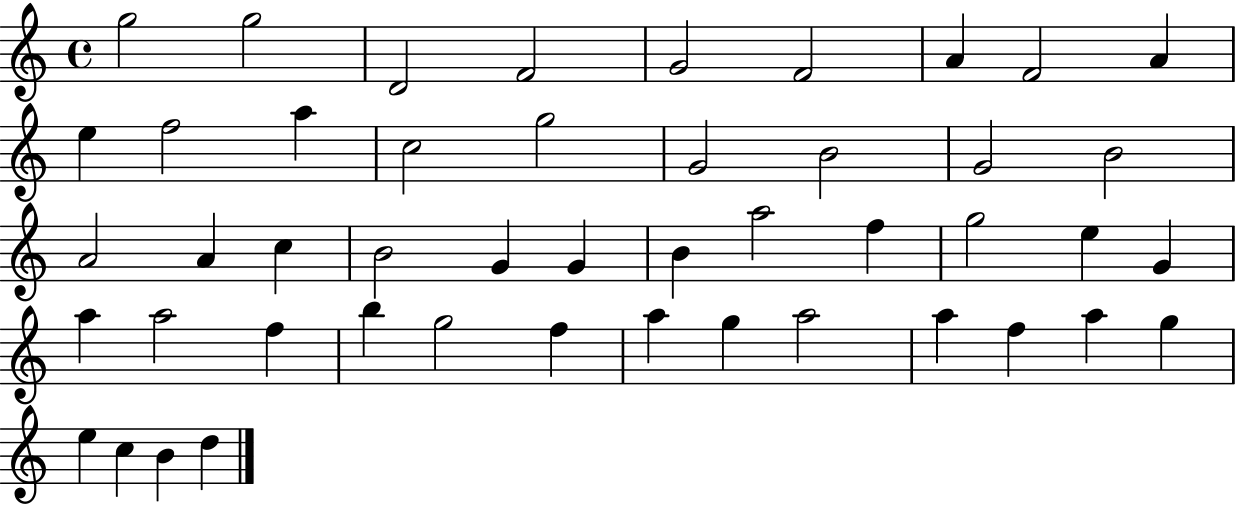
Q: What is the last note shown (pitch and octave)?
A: D5